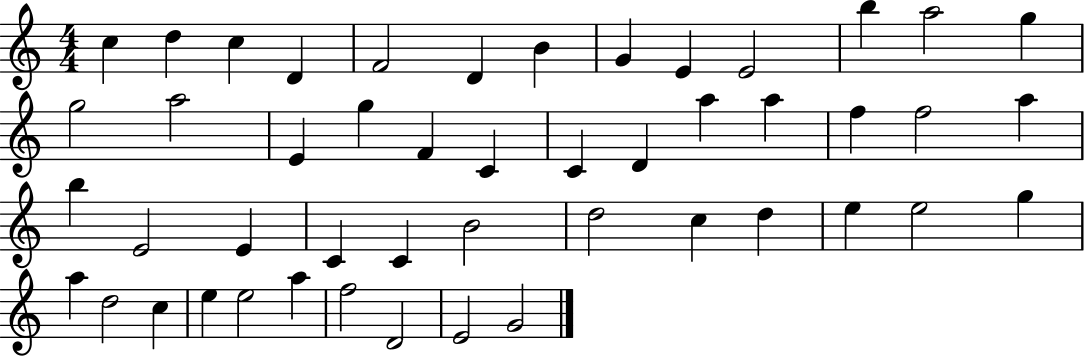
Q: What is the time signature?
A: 4/4